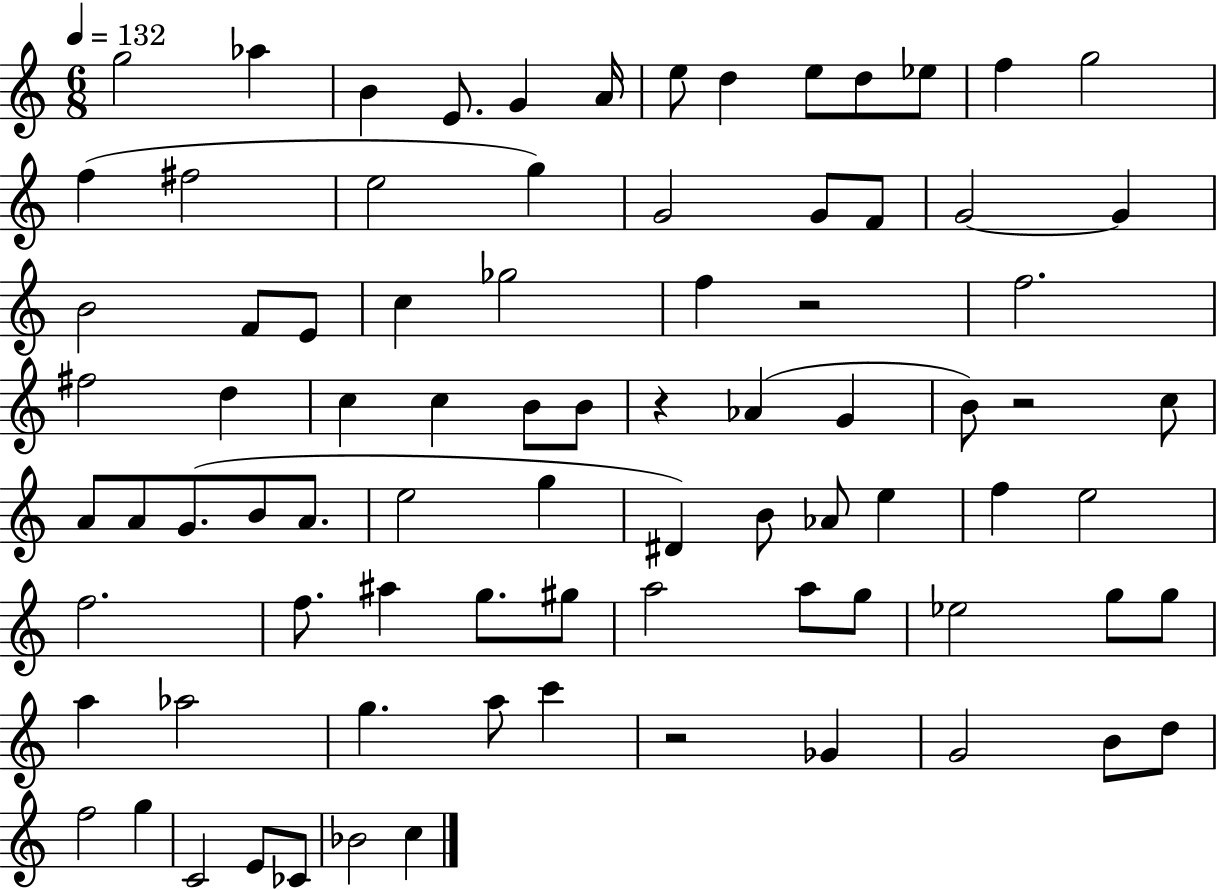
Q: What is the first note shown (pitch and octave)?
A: G5